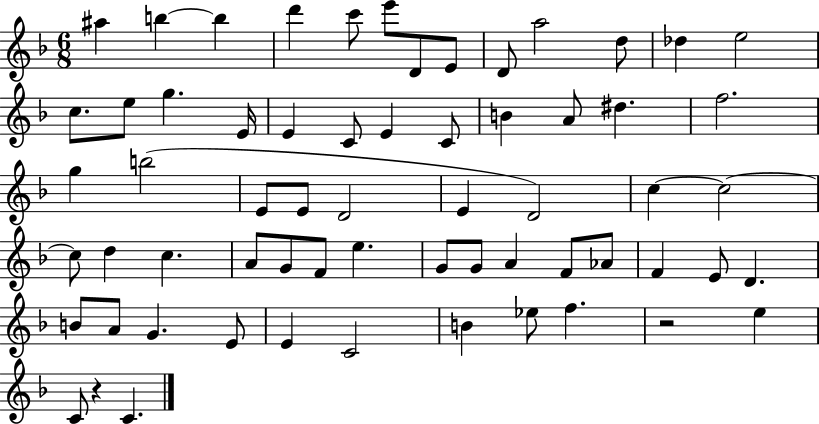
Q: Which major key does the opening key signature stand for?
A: F major